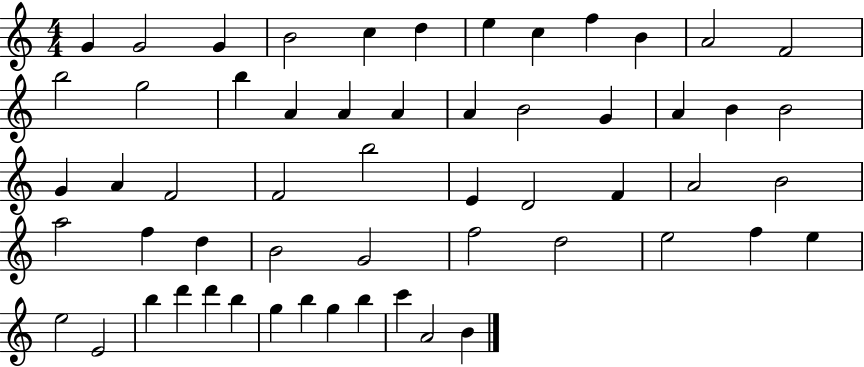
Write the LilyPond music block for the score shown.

{
  \clef treble
  \numericTimeSignature
  \time 4/4
  \key c \major
  g'4 g'2 g'4 | b'2 c''4 d''4 | e''4 c''4 f''4 b'4 | a'2 f'2 | \break b''2 g''2 | b''4 a'4 a'4 a'4 | a'4 b'2 g'4 | a'4 b'4 b'2 | \break g'4 a'4 f'2 | f'2 b''2 | e'4 d'2 f'4 | a'2 b'2 | \break a''2 f''4 d''4 | b'2 g'2 | f''2 d''2 | e''2 f''4 e''4 | \break e''2 e'2 | b''4 d'''4 d'''4 b''4 | g''4 b''4 g''4 b''4 | c'''4 a'2 b'4 | \break \bar "|."
}